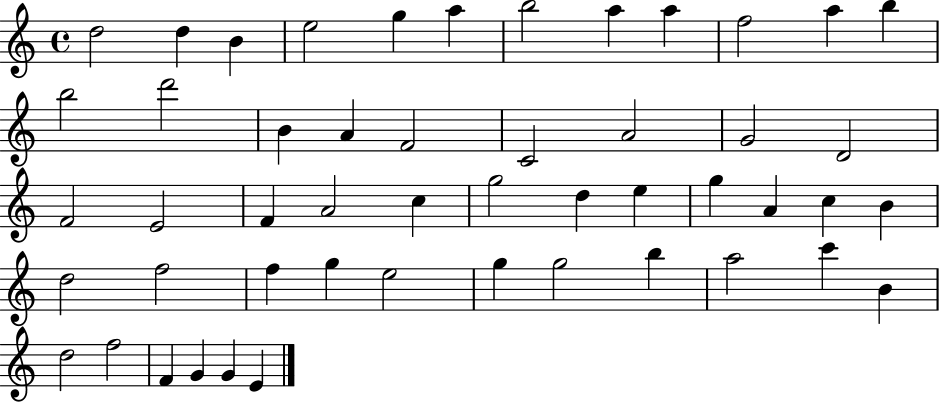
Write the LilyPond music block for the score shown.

{
  \clef treble
  \time 4/4
  \defaultTimeSignature
  \key c \major
  d''2 d''4 b'4 | e''2 g''4 a''4 | b''2 a''4 a''4 | f''2 a''4 b''4 | \break b''2 d'''2 | b'4 a'4 f'2 | c'2 a'2 | g'2 d'2 | \break f'2 e'2 | f'4 a'2 c''4 | g''2 d''4 e''4 | g''4 a'4 c''4 b'4 | \break d''2 f''2 | f''4 g''4 e''2 | g''4 g''2 b''4 | a''2 c'''4 b'4 | \break d''2 f''2 | f'4 g'4 g'4 e'4 | \bar "|."
}